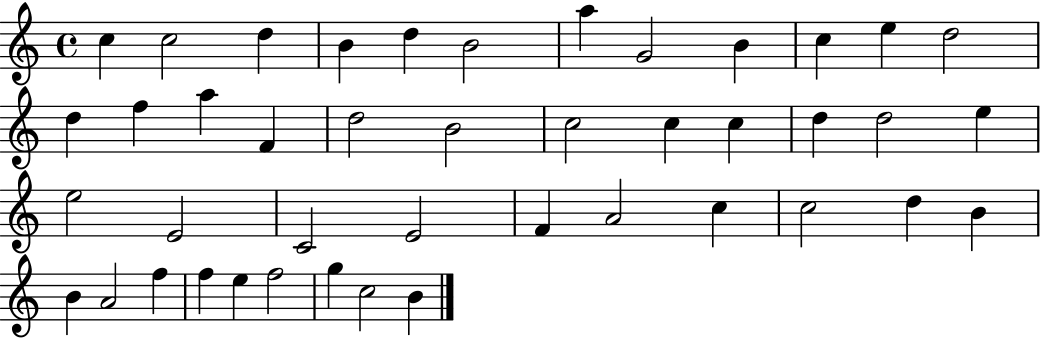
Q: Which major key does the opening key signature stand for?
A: C major